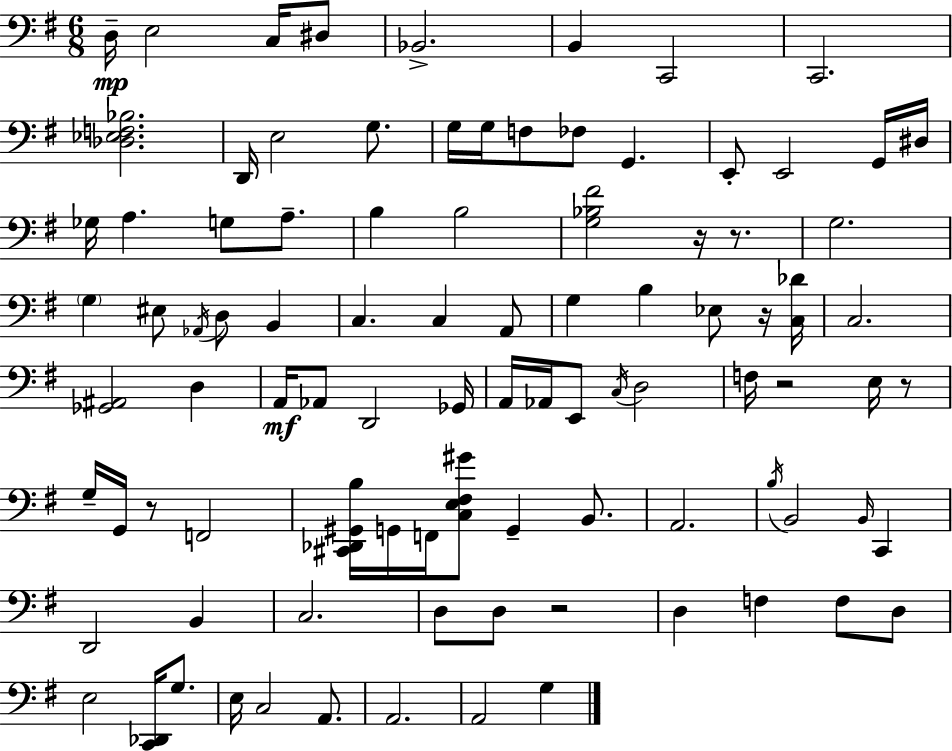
{
  \clef bass
  \numericTimeSignature
  \time 6/8
  \key e \minor
  d16--\mp e2 c16 dis8 | bes,2.-> | b,4 c,2 | c,2. | \break <des ees f bes>2. | d,16 e2 g8. | g16 g16 f8 fes8 g,4. | e,8-. e,2 g,16 dis16 | \break ges16 a4. g8 a8.-- | b4 b2 | <g bes fis'>2 r16 r8. | g2. | \break \parenthesize g4 eis8 \acciaccatura { aes,16 } d8 b,4 | c4. c4 a,8 | g4 b4 ees8 r16 <c des'>16 | c2. | \break <ges, ais,>2 d4 | a,16\mf aes,8 d,2 ges,16 | a,16 aes,16 e,8 \acciaccatura { c16 } d2 | f16 r2 e16 r8 | \break g16-- g,16 r8 f,2 | <cis, des, gis, b>16 g,16 f,16 <c e fis gis'>8 g,4-- b,8. | a,2. | \acciaccatura { b16 } b,2 \grace { b,16 } c,4 | \break d,2 b,4 | c2. | d8 d8 r2 | d4 f4 f8 d8 | \break e2 <c, des,>16 g8. | e16 c2 a,8. | a,2. | a,2 g4 | \break \bar "|."
}